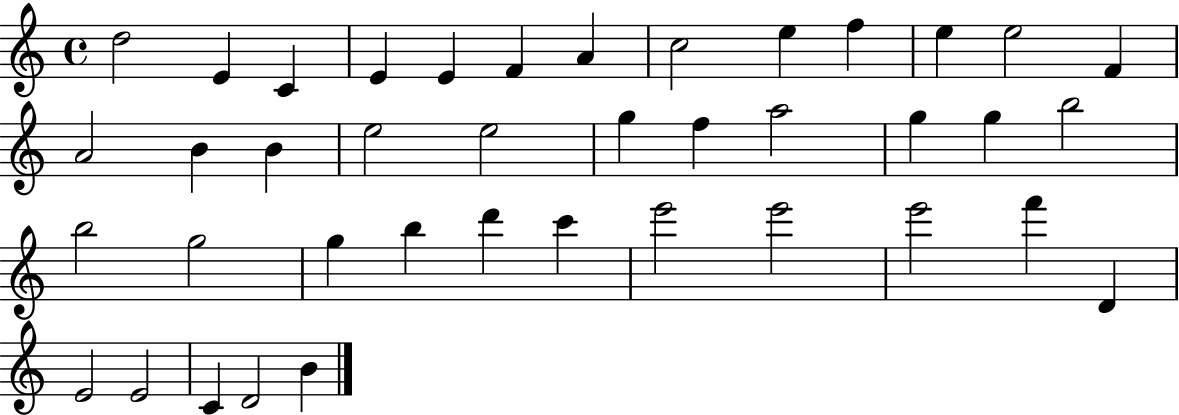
{
  \clef treble
  \time 4/4
  \defaultTimeSignature
  \key c \major
  d''2 e'4 c'4 | e'4 e'4 f'4 a'4 | c''2 e''4 f''4 | e''4 e''2 f'4 | \break a'2 b'4 b'4 | e''2 e''2 | g''4 f''4 a''2 | g''4 g''4 b''2 | \break b''2 g''2 | g''4 b''4 d'''4 c'''4 | e'''2 e'''2 | e'''2 f'''4 d'4 | \break e'2 e'2 | c'4 d'2 b'4 | \bar "|."
}